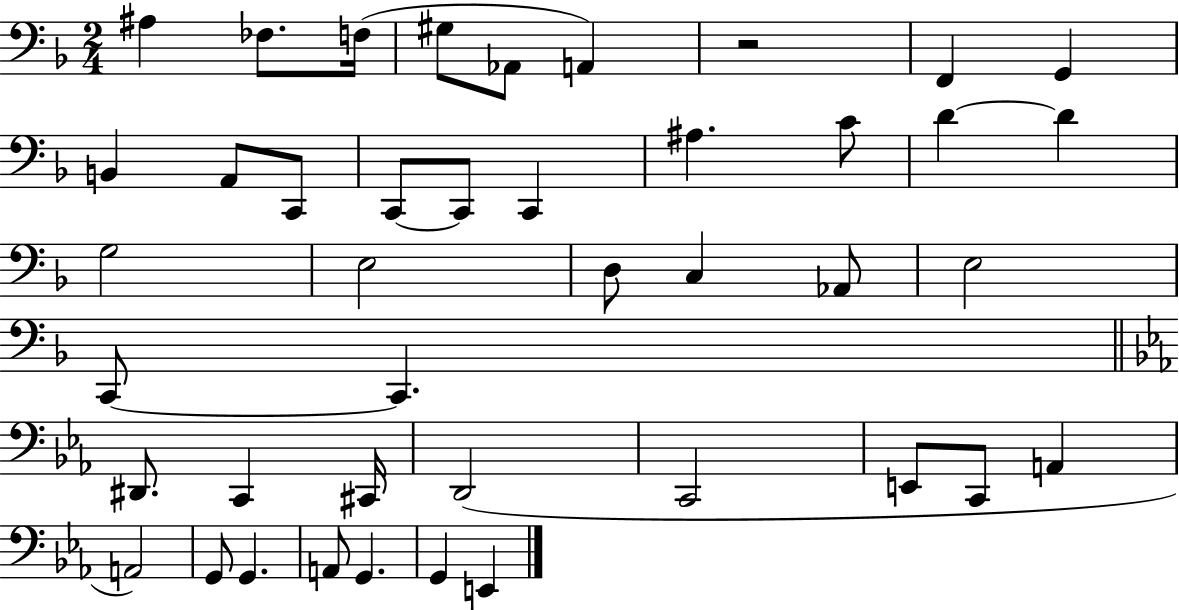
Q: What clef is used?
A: bass